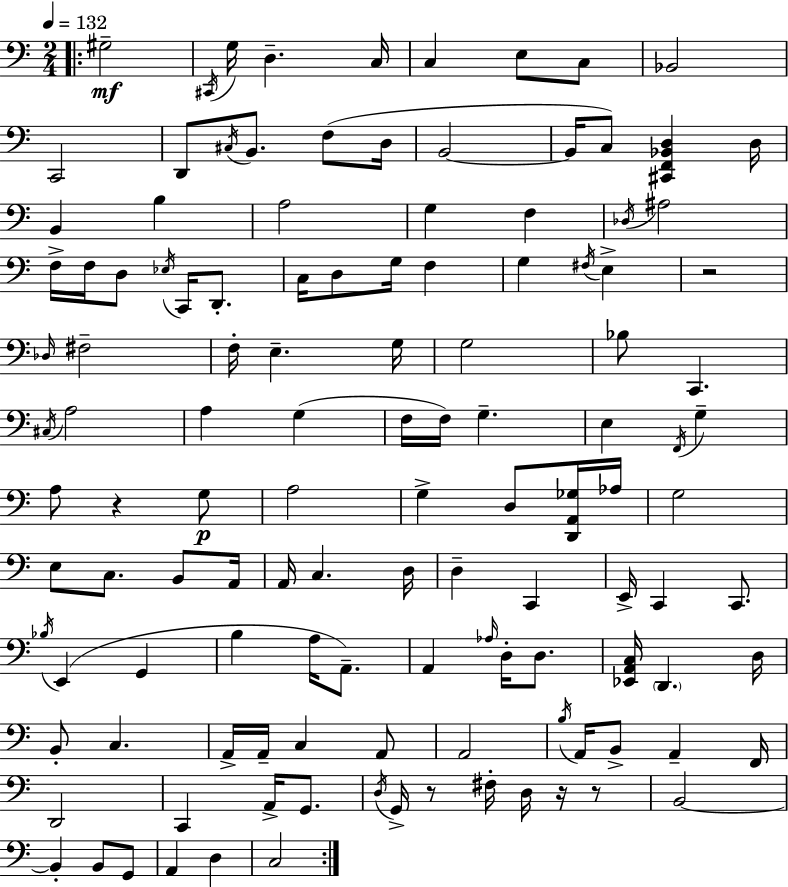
G#3/h {C#2/s} G3/s D3/q. C3/s C3/q E3/e C3/e Bb2/h C2/h D2/e {C#3/s} B2/e. F3/e D3/s B2/h B2/s C3/e [C#2,F2,Bb2,D3]/q D3/s B2/q B3/q A3/h G3/q F3/q {Db3/s} A#3/h F3/s F3/s D3/e {Eb3/s} C2/s D2/e. C3/s D3/e G3/s F3/q G3/q {F#3/s} E3/q R/h {Db3/s} F#3/h F3/s E3/q. G3/s G3/h Bb3/e C2/q. {C#3/s} A3/h A3/q G3/q F3/s F3/s G3/q. E3/q {F2/s} G3/q A3/e R/q G3/e A3/h G3/q D3/e [D2,A2,Gb3]/s Ab3/s G3/h E3/e C3/e. B2/e A2/s A2/s C3/q. D3/s D3/q C2/q E2/s C2/q C2/e. {Bb3/s} E2/q G2/q B3/q A3/s A2/e. A2/q {Ab3/s} D3/s D3/e. [Eb2,A2,C3]/s D2/q. D3/s B2/e C3/q. A2/s A2/s C3/q A2/e A2/h {B3/s} A2/s B2/e A2/q F2/s D2/h C2/q A2/s G2/e. {D3/s} G2/s R/e F#3/s D3/s R/s R/e B2/h B2/q B2/e G2/e A2/q D3/q C3/h